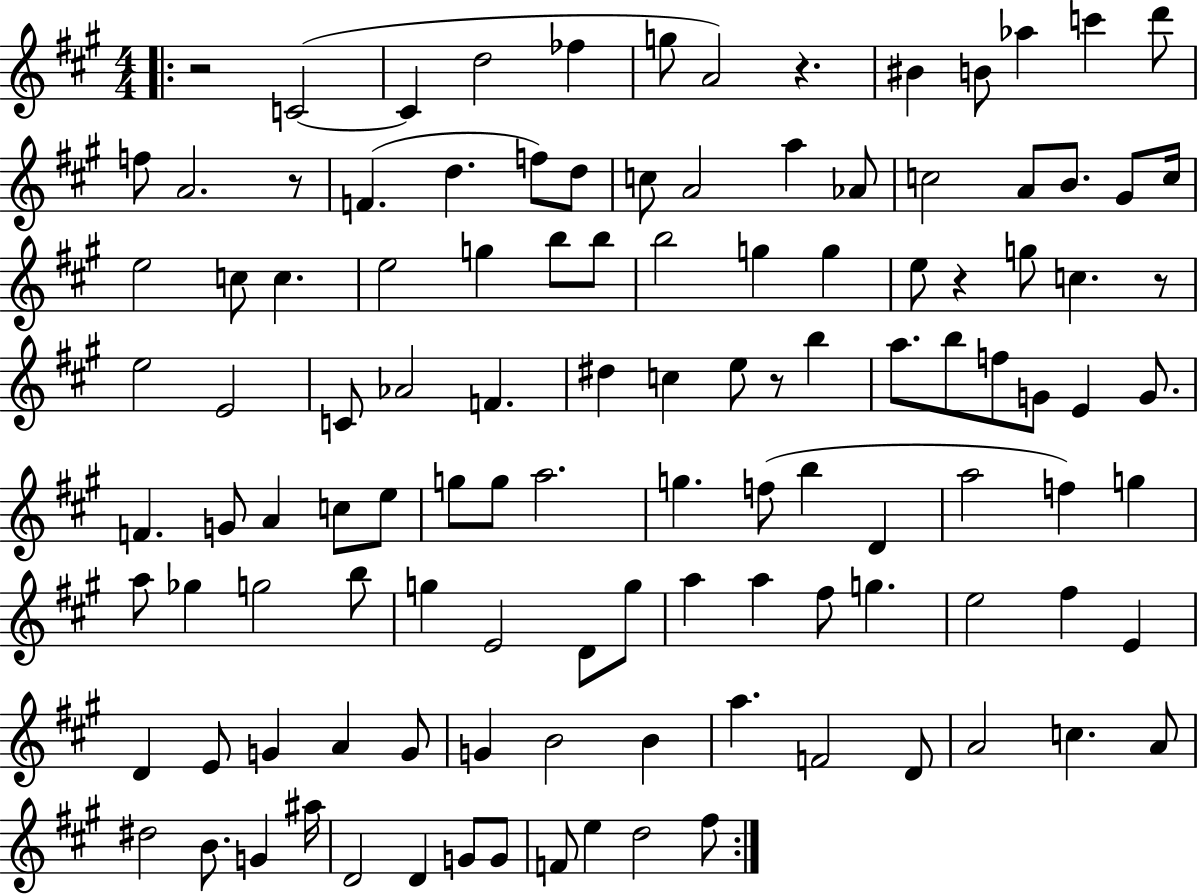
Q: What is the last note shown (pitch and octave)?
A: F#5